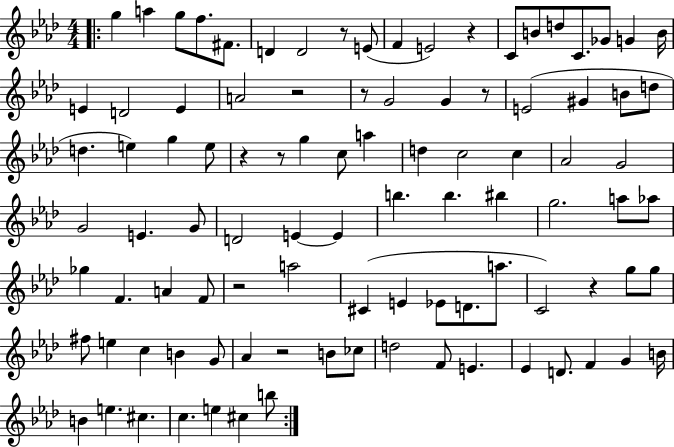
X:1
T:
M:4/4
L:1/8
K:Ab
|: g2 =a2 g f3/2 ^F3/2 | =D2 =D4 z (=E | F2 =E4) z2 | C =B =d C3/2 _G =G2 =B/2 |
=E2 =D4 =E2 | =A4 z4 | z G4 G2 z | (=E4 ^G2 =B =d |
=d3 =e2) g2 =e | z2 z g2 c =a2 | =d2 c4 c2 | A4 G4 |
G4 =E3 G | =D4 =E2- =E2 | =b3 =b3 ^b2 | g6 =a _a |
_g2 F3 =A2 F | z4 =a4 | (^C2 =E2 _E =D3/2 =a3/2 | C4) z2 g g |
^f =e2 c2 =B2 G | A2 z4 =B _c | =d4 F =E3 | E2 =D3/2 F2 G2 =B/2 |
=B2 =e3 ^c3 | c3 =e2 ^c2 =b :|